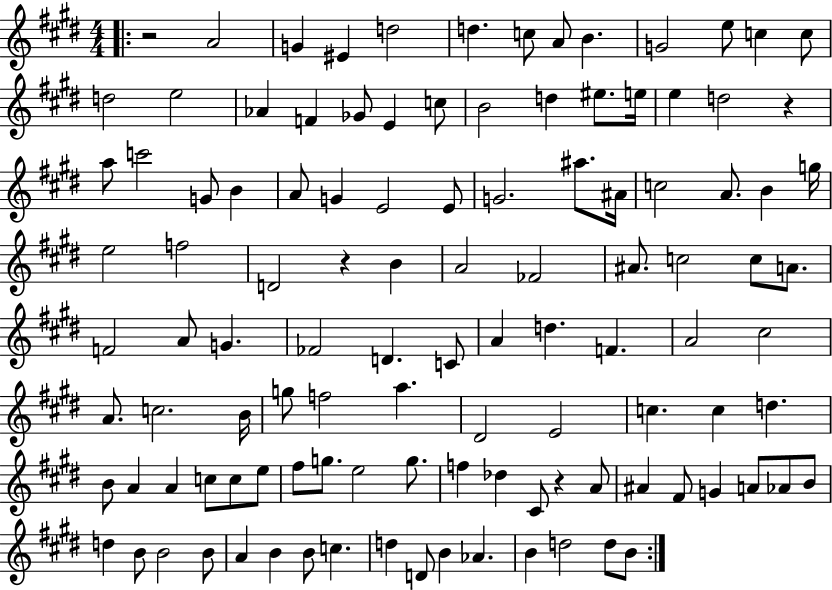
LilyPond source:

{
  \clef treble
  \numericTimeSignature
  \time 4/4
  \key e \major
  \repeat volta 2 { \bar ".|:" r2 a'2 | g'4 eis'4 d''2 | d''4. c''8 a'8 b'4. | g'2 e''8 c''4 c''8 | \break d''2 e''2 | aes'4 f'4 ges'8 e'4 c''8 | b'2 d''4 eis''8. e''16 | e''4 d''2 r4 | \break a''8 c'''2 g'8 b'4 | a'8 g'4 e'2 e'8 | g'2. ais''8. ais'16 | c''2 a'8. b'4 g''16 | \break e''2 f''2 | d'2 r4 b'4 | a'2 fes'2 | ais'8. c''2 c''8 a'8. | \break f'2 a'8 g'4. | fes'2 d'4. c'8 | a'4 d''4. f'4. | a'2 cis''2 | \break a'8. c''2. b'16 | g''8 f''2 a''4. | dis'2 e'2 | c''4. c''4 d''4. | \break b'8 a'4 a'4 c''8 c''8 e''8 | fis''8 g''8. e''2 g''8. | f''4 des''4 cis'8 r4 a'8 | ais'4 fis'8 g'4 a'8 aes'8 b'8 | \break d''4 b'8 b'2 b'8 | a'4 b'4 b'8 c''4. | d''4 d'8 b'4 aes'4. | b'4 d''2 d''8 b'8 | \break }
}